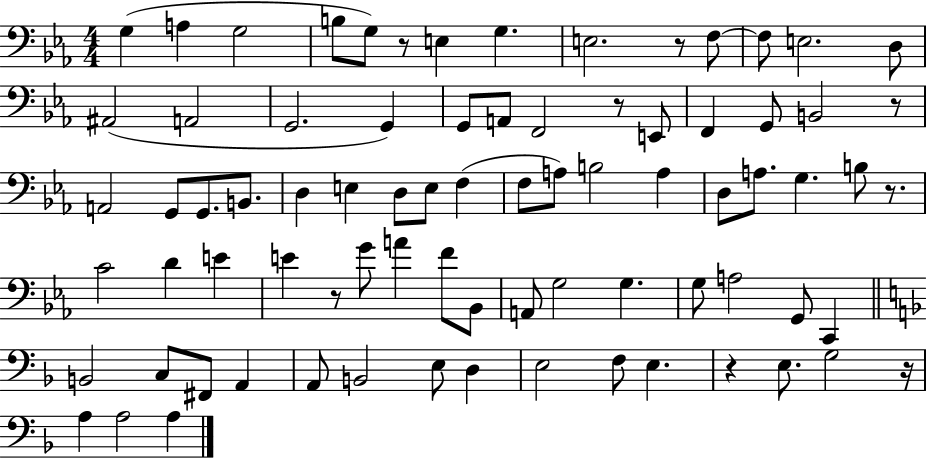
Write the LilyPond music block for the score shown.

{
  \clef bass
  \numericTimeSignature
  \time 4/4
  \key ees \major
  g4( a4 g2 | b8 g8) r8 e4 g4. | e2. r8 f8~ | f8 e2. d8 | \break ais,2( a,2 | g,2. g,4) | g,8 a,8 f,2 r8 e,8 | f,4 g,8 b,2 r8 | \break a,2 g,8 g,8. b,8. | d4 e4 d8 e8 f4( | f8 a8) b2 a4 | d8 a8. g4. b8 r8. | \break c'2 d'4 e'4 | e'4 r8 g'8 a'4 f'8 bes,8 | a,8 g2 g4. | g8 a2 g,8 c,4 | \break \bar "||" \break \key f \major b,2 c8 fis,8 a,4 | a,8 b,2 e8 d4 | e2 f8 e4. | r4 e8. g2 r16 | \break a4 a2 a4 | \bar "|."
}